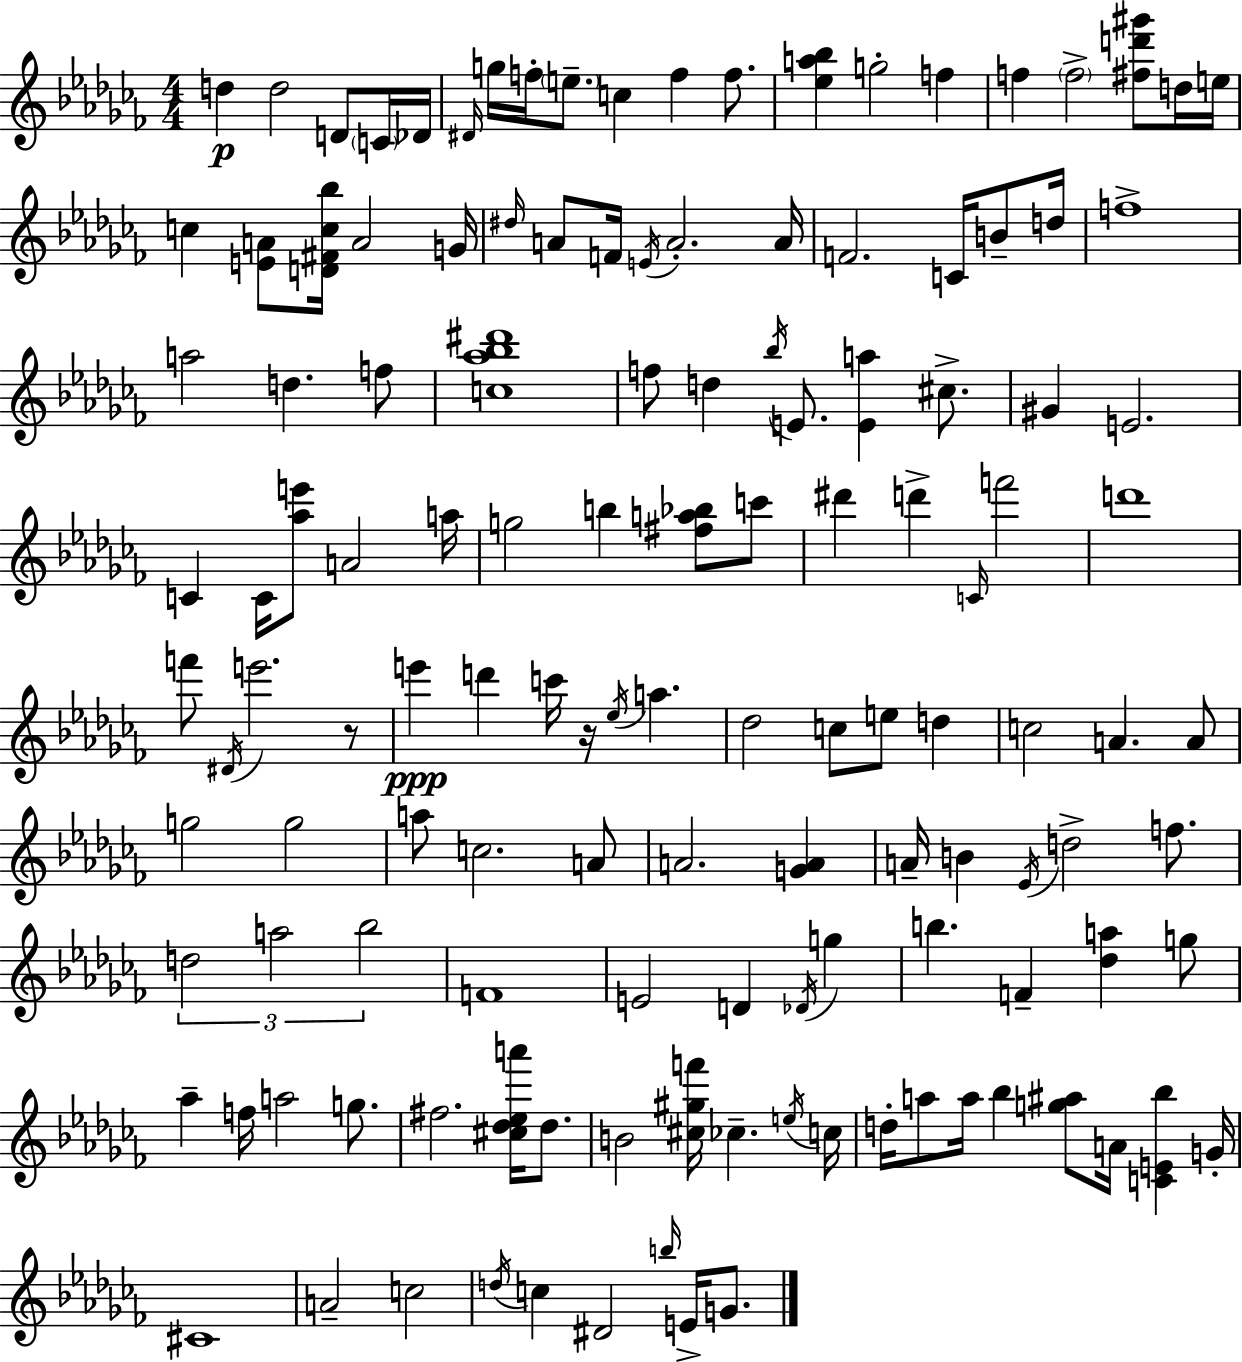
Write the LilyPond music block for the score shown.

{
  \clef treble
  \numericTimeSignature
  \time 4/4
  \key aes \minor
  d''4\p d''2 d'8 \parenthesize c'16 des'16 | \grace { dis'16 } g''16 f''16-. \parenthesize e''8.-- c''4 f''4 f''8. | <ees'' a'' bes''>4 g''2-. f''4 | f''4 \parenthesize f''2-> <fis'' d''' gis'''>8 d''16 e''16 | \break c''4 <e' a'>8 <d' fis' c'' bes''>16 a'2 g'16 | \grace { dis''16 } a'8 f'16 \acciaccatura { e'16 } a'2.-. a'16 | f'2. c'16 b'8-- d''16 | f''1-> | \break a''2 d''4. f''8 | <c'' aes'' bes'' dis'''>1 | f''8 d''4 \acciaccatura { bes''16 } e'8. <e' a''>4 cis''8.-> | gis'4 e'2. | \break c'4 c'16 <aes'' e'''>8 a'2 a''16 | g''2 b''4 <fis'' a'' bes''>8 c'''8 | dis'''4 d'''4-> \grace { c'16 } f'''2 | d'''1 | \break f'''8 \acciaccatura { dis'16 } e'''2. r8 | e'''4\ppp d'''4 c'''16 r16 \acciaccatura { ees''16 } a''4. | des''2 c''8 e''8 d''4 | c''2 a'4. a'8 | \break g''2 g''2 | a''8 c''2. a'8 | a'2. <g' a'>4 | a'16-- b'4 \acciaccatura { ees'16 } d''2-> f''8. | \break \tuplet 3/2 { d''2 a''2 bes''2 } | f'1 | e'2 d'4 \acciaccatura { des'16 } g''4 | b''4. f'4-- <des'' a''>4 g''8 | \break aes''4-- f''16 a''2 g''8. | fis''2. <cis'' des'' ees'' a'''>16 des''8. | b'2 <cis'' gis'' f'''>16 ces''4.-- \acciaccatura { e''16 } c''16 | d''16-. a''8 a''16 bes''4 <g'' ais''>8 a'16 <c' e' bes''>4 g'16-. | \break cis'1 | a'2-- c''2 | \acciaccatura { d''16 } c''4 dis'2 \grace { b''16 } e'16-> g'8. | \bar "|."
}